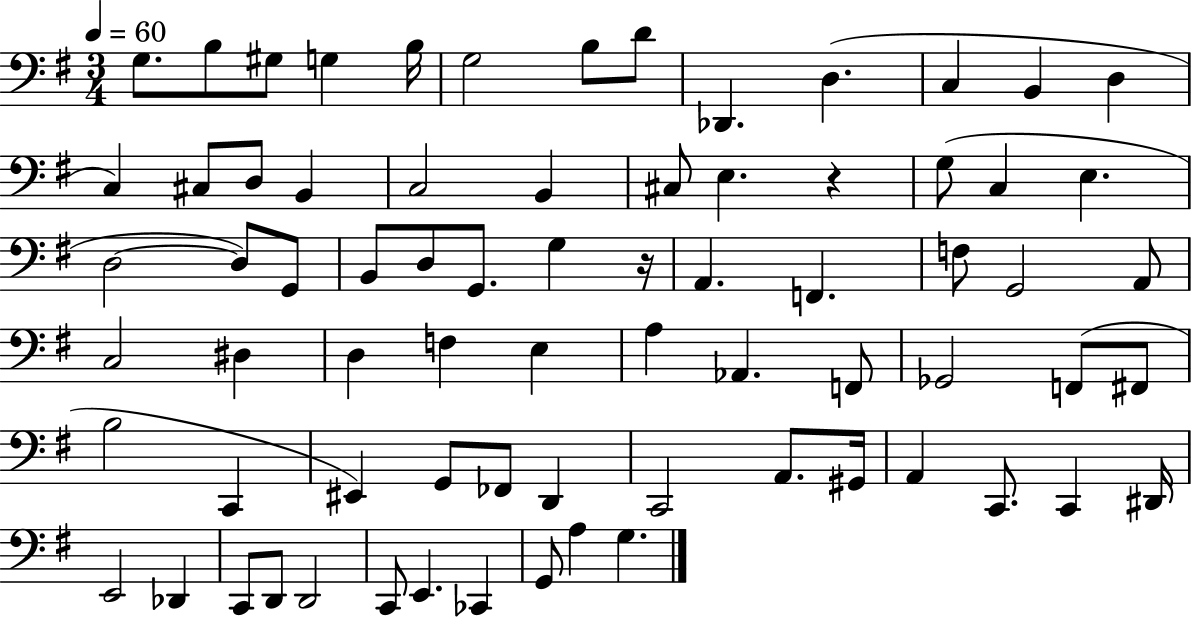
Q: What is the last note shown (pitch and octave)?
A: G3